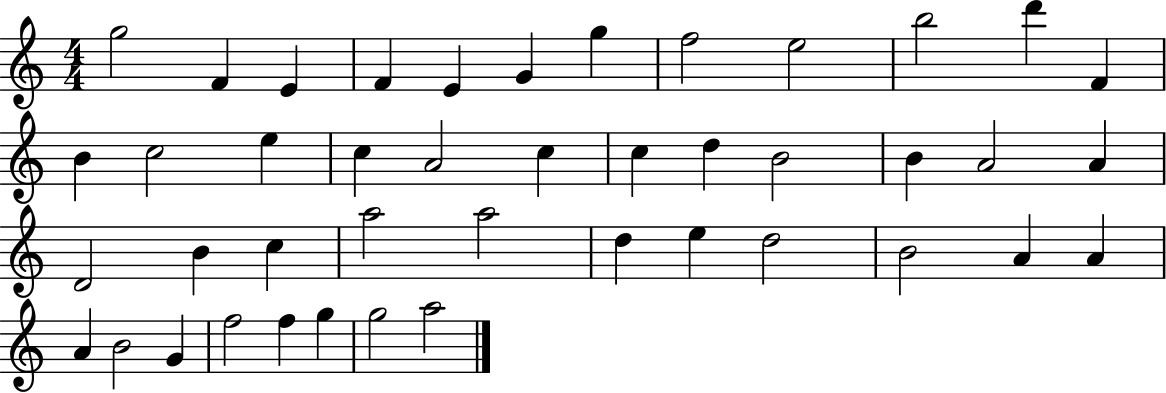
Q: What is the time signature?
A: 4/4